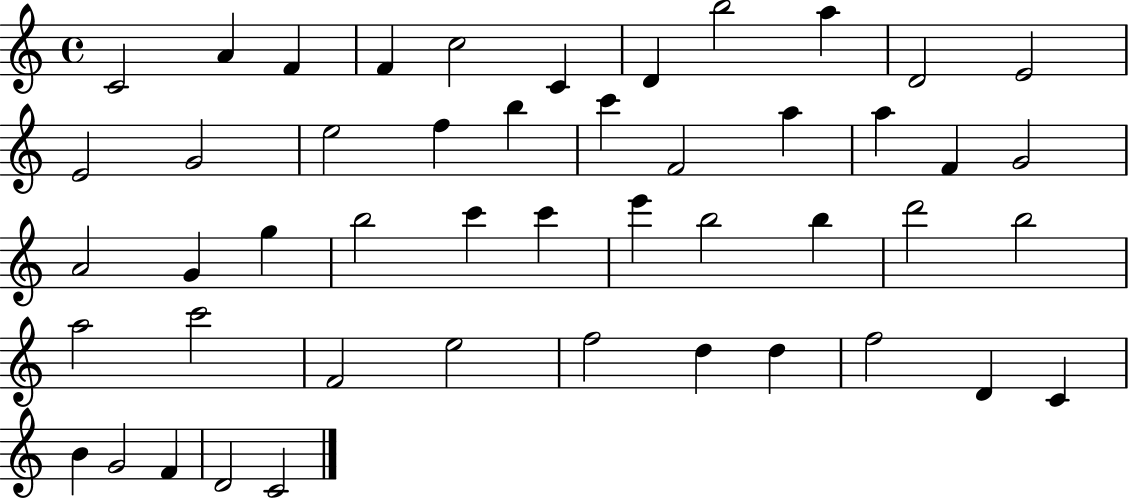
{
  \clef treble
  \time 4/4
  \defaultTimeSignature
  \key c \major
  c'2 a'4 f'4 | f'4 c''2 c'4 | d'4 b''2 a''4 | d'2 e'2 | \break e'2 g'2 | e''2 f''4 b''4 | c'''4 f'2 a''4 | a''4 f'4 g'2 | \break a'2 g'4 g''4 | b''2 c'''4 c'''4 | e'''4 b''2 b''4 | d'''2 b''2 | \break a''2 c'''2 | f'2 e''2 | f''2 d''4 d''4 | f''2 d'4 c'4 | \break b'4 g'2 f'4 | d'2 c'2 | \bar "|."
}